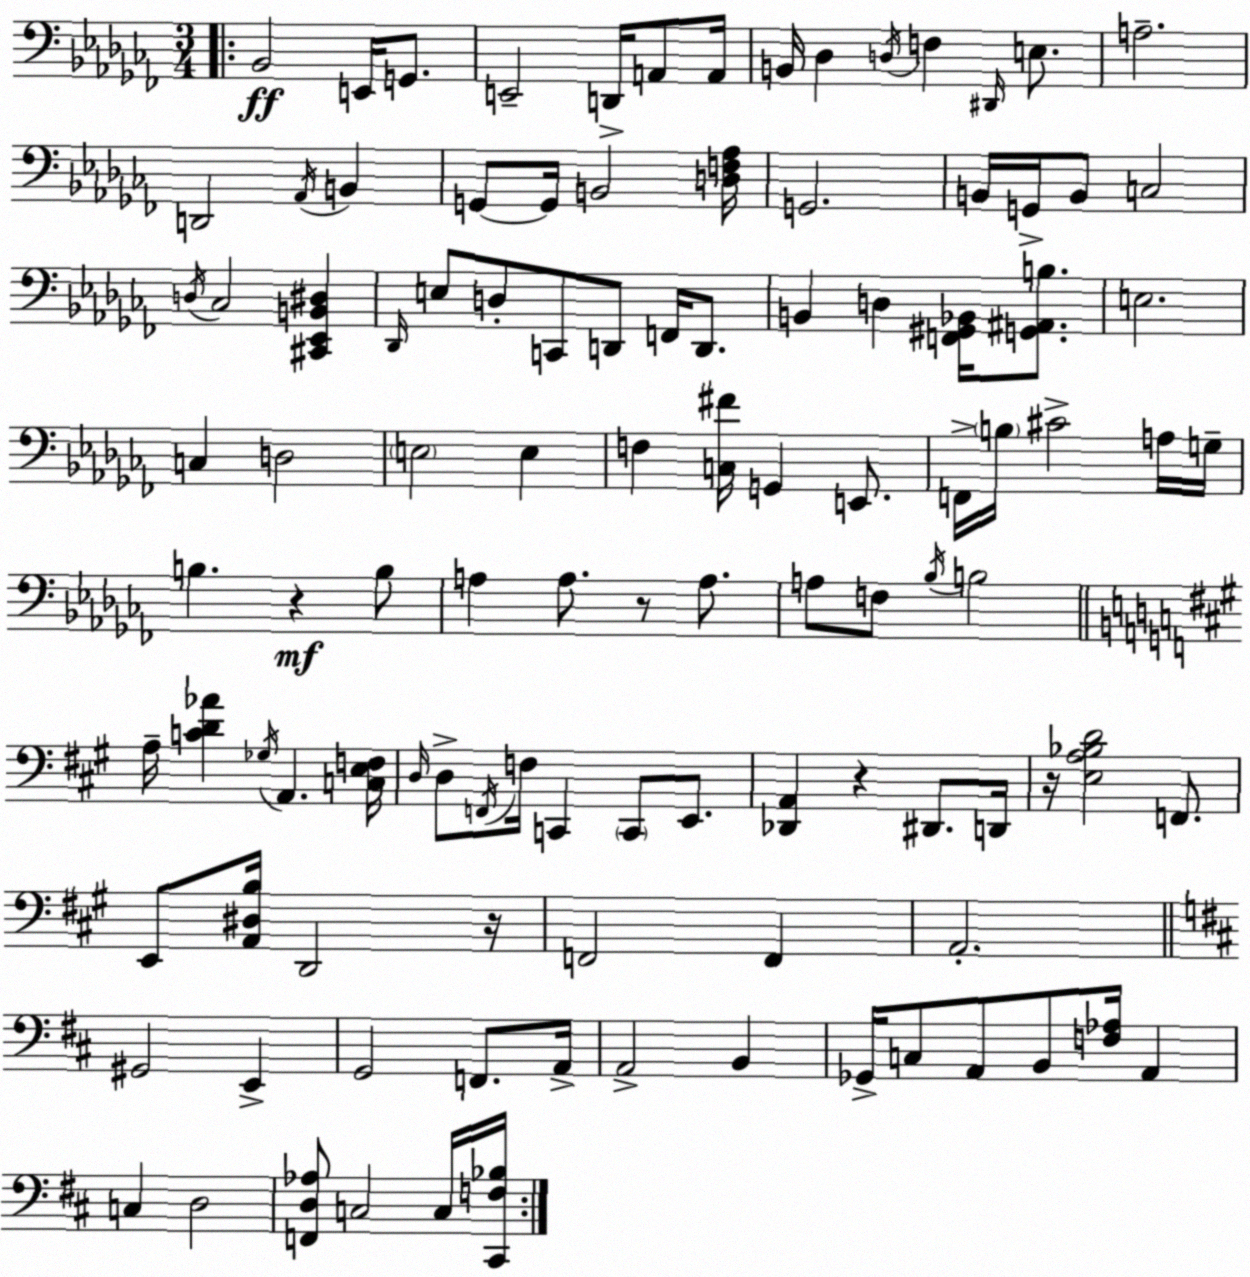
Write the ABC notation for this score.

X:1
T:
M:3/4
L:1/8
K:Abm clef=bass
|: !ff!B,,4 =E,,/2 =G,,3/2 | !tenuto!=E,,4 !accent!=D,,/2 =A,, =A,,/2 | =B,,/2 D,2 {/=D,/2} =F,2 {^D,,/2} =E,3/2 | !tenuto!=A,6 |
=D,,4 {/A,,/2} =B,,2 | =G,,- =G,,/2 =B,,4 [=D,=F,A,]/2 | =G,,6 | =B,,/2 !accent!=G,,/2 =B,, =C,4 |
{/=D,/2} C,4 [^C,,E,,=B,,^D,]2 | {D,,/2} =E, .=D, =C,, =D,, =F,,/2 =D,,3/2 | =B,,2 =D,2 [=F,,^G,,_B,,]/2 [=G,,^A,,=B,]3/2 | =E,6 |
=C,2 =D,4 | =E,4 =E,2 | =F,2 [=C,^F]/2 =G,,2 =E,,3/2 | !accent!=F,,/2 =B,/2 !accent!^C4 =A,/2 !tenuto!=G,/2 |
=B,3 !mf!z2 =B, | =A,2 =A,3/2 z =A,3/2 | =A, =F, {/B,/2} =B,4 ||
K:A clef=bass
!tenuto!A,/2 [=CD_A]2 {/_G,/2} =A,,3 [=C,E,=F,]/2 | {D,/2} !accent!D, {/=F,,/2} =F,/2 =C,,2 =C,, E,,3/2 | [_D,,A,,]2 z2 ^D,,3/2 =D,,/2 | z/2 [E,A,_B,D]4 =F,,3/2 |
E,, [A,,^D,B,]/2 =D,,4 z/2 | =F,,4 =F,,2 | .A,,6 ||
K:Bm clef=bass
^G,,4 !accent!E,,2 | G,,4 =F,,3/2 !accent!A,,/2 | !accent!A,,4 B,,2 | !accent!_G,,/2 =C, A,, B,, [=F,_A,]/2 =A,,2 |
=C,2 D,4 | [=F,,D,_A,] =C,4 =C,/2 [^C,,=F,_B,]/2 :|